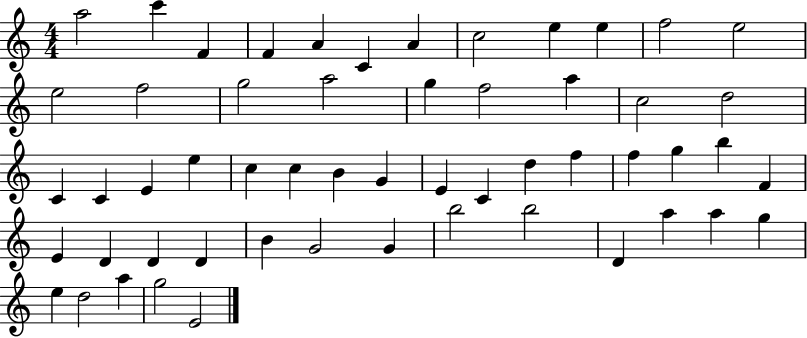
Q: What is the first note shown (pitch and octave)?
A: A5